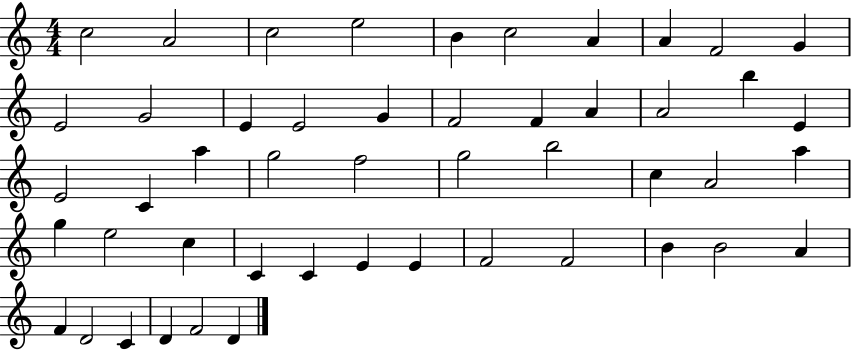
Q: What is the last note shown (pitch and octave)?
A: D4